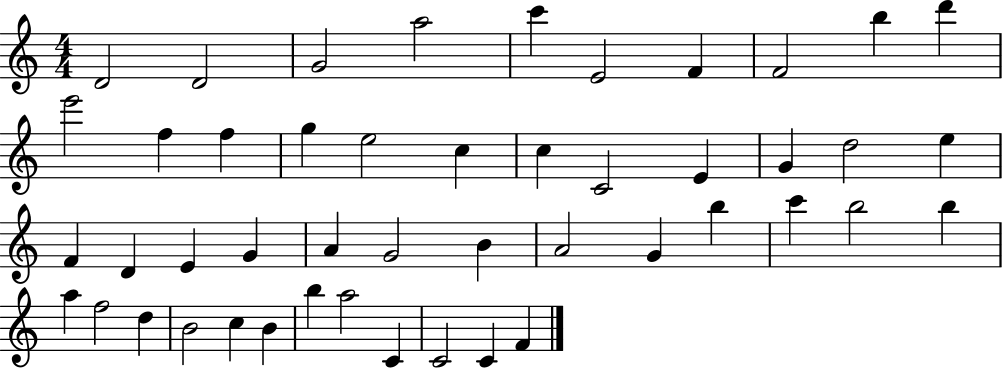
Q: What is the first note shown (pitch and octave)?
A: D4